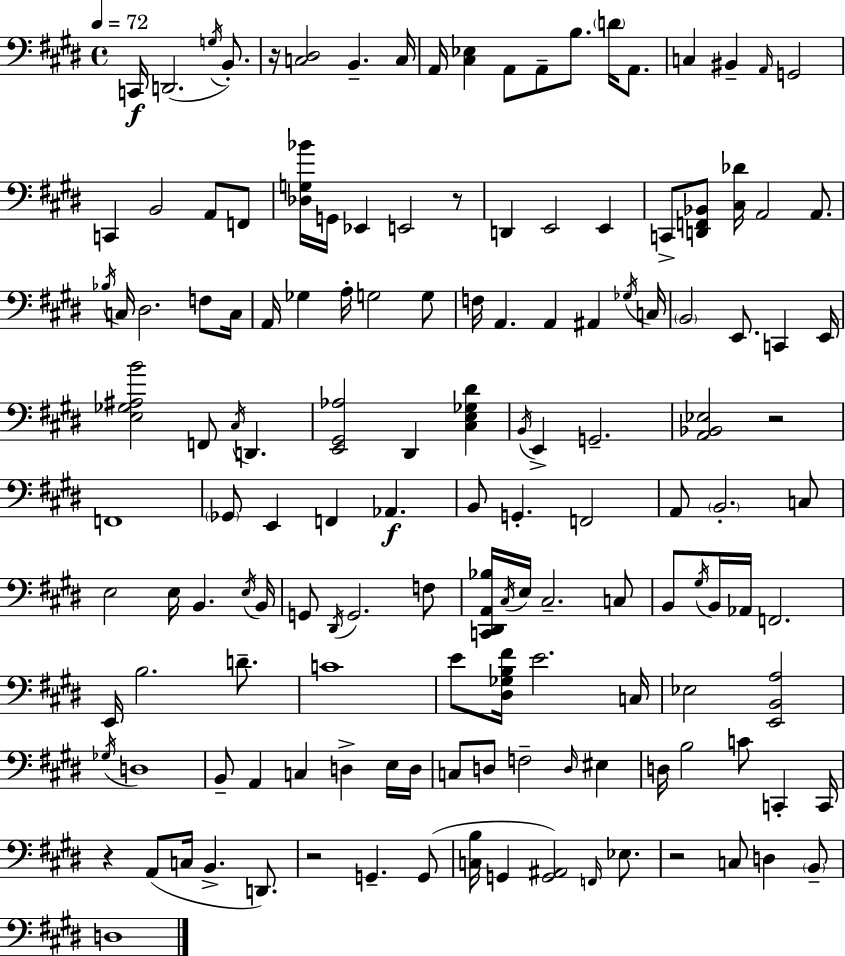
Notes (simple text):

C2/s D2/h. {G3/s} B2/e. R/s [C3,D#3]/h B2/q. C3/s A2/s [C#3,Eb3]/q A2/e A2/e B3/e. D4/s A2/e. C3/q B#2/q {A2/s} G2/h C2/q B2/h A2/e F2/e [Db3,G3,Bb4]/s G2/s Eb2/q E2/h R/e D2/q E2/h E2/q C2/e [D2,F2,Bb2]/e [C#3,Db4]/s A2/h A2/e. {Bb3/s} C3/s D#3/h. F3/e C3/s A2/s Gb3/q A3/s G3/h G3/e F3/s A2/q. A2/q A#2/q {Gb3/s} C3/s B2/h E2/e. C2/q E2/s [E3,Gb3,A#3,B4]/h F2/e {C#3/s} D2/q. [E2,G#2,Ab3]/h D#2/q [C#3,E3,Gb3,D#4]/q {B2/s} E2/q G2/h. [A2,Bb2,Eb3]/h R/h F2/w Gb2/e E2/q F2/q Ab2/q. B2/e G2/q. F2/h A2/e B2/h. C3/e E3/h E3/s B2/q. {E3/s} B2/s G2/e {D#2/s} G2/h. F3/e [C2,D#2,A2,Bb3]/s {C#3/s} E3/s C#3/h. C3/e B2/e {G#3/s} B2/s Ab2/s F2/h. E2/s B3/h. D4/e. C4/w E4/e [D#3,Gb3,B3,F#4]/s E4/h. C3/s Eb3/h [E2,B2,A3]/h {Gb3/s} D3/w B2/e A2/q C3/q D3/q E3/s D3/s C3/e D3/e F3/h {D3/s} E#3/q D3/s B3/h C4/e C2/q C2/s R/q A2/e C3/s B2/q. D2/e. R/h G2/q. G2/e [C3,B3]/s G2/q [G2,A#2]/h {F2/s} Eb3/e. R/h C3/e D3/q B2/e D3/w